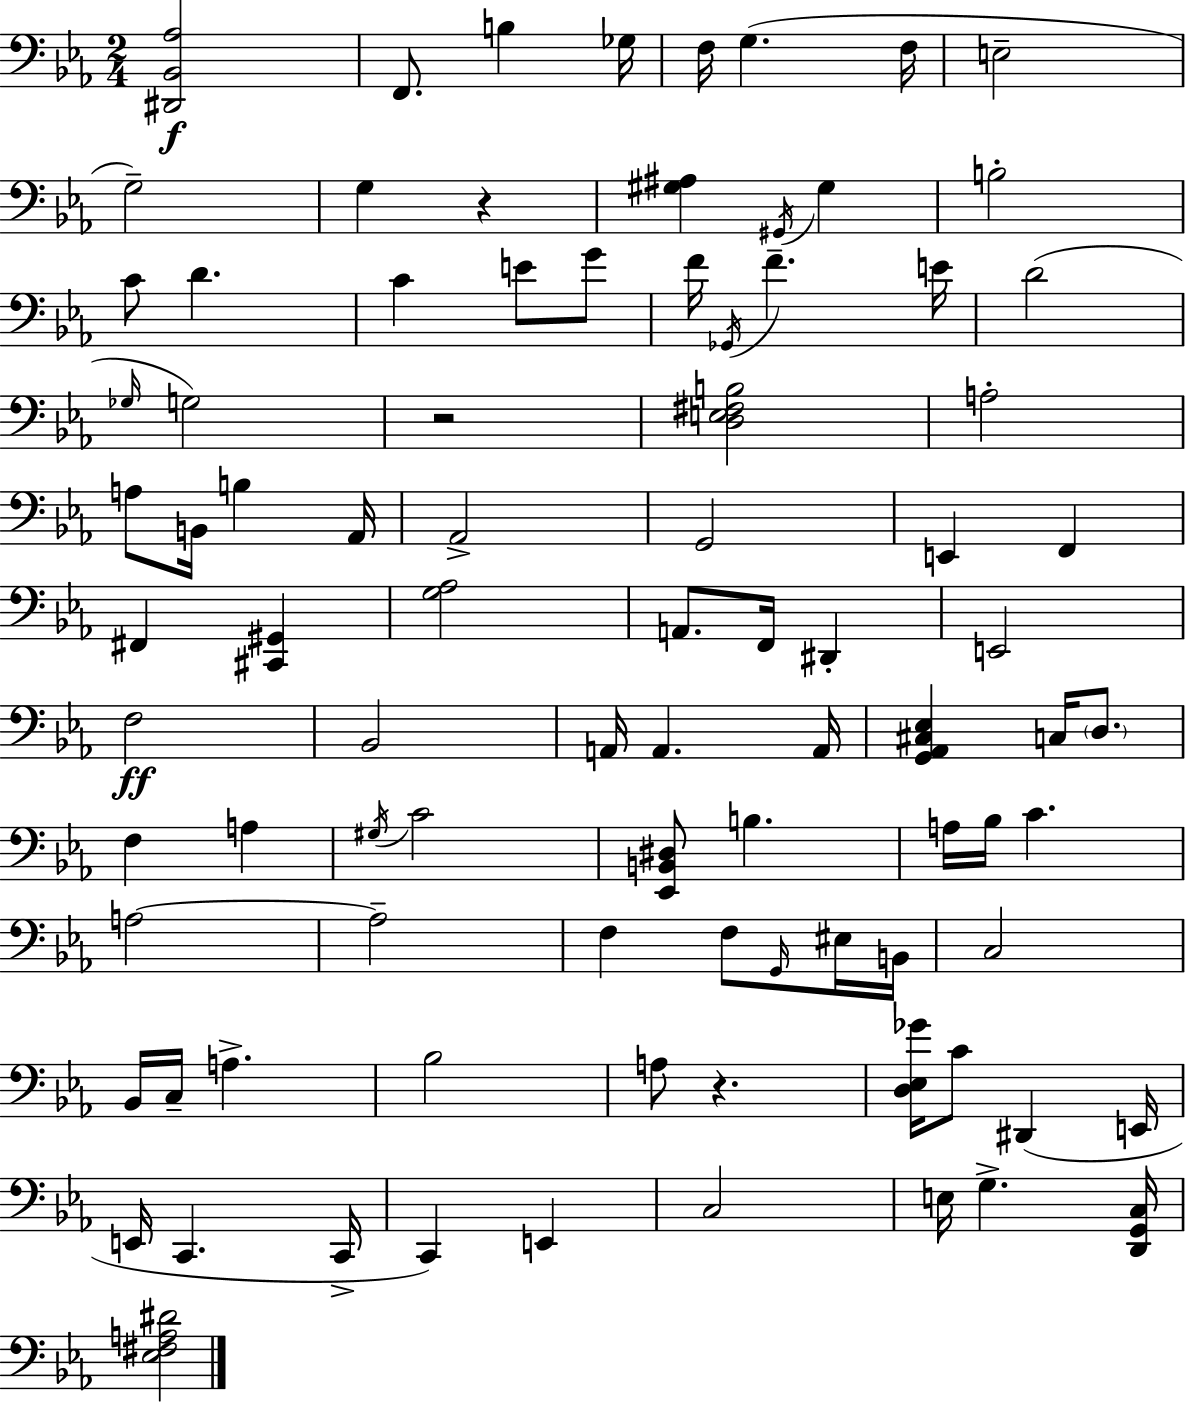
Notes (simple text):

[D#2,Bb2,Ab3]/h F2/e. B3/q Gb3/s F3/s G3/q. F3/s E3/h G3/h G3/q R/q [G#3,A#3]/q {G#2/s} G#3/q B3/h C4/e D4/q. C4/q E4/e G4/e F4/s {Gb2/s} F4/q. E4/s D4/h {Gb3/s} G3/h R/h [D3,E3,F#3,B3]/h A3/h A3/e B2/s B3/q Ab2/s Ab2/h G2/h E2/q F2/q F#2/q [C#2,G#2]/q [G3,Ab3]/h A2/e. F2/s D#2/q E2/h F3/h Bb2/h A2/s A2/q. A2/s [G2,Ab2,C#3,Eb3]/q C3/s D3/e. F3/q A3/q {G#3/s} C4/h [Eb2,B2,D#3]/e B3/q. A3/s Bb3/s C4/q. A3/h A3/h F3/q F3/e {G2/s} E#3/s B2/s C3/h Bb2/s C3/s A3/q. Bb3/h A3/e R/q. [D3,Eb3,Gb4]/s C4/e D#2/q E2/s E2/s C2/q. C2/s C2/q E2/q C3/h E3/s G3/q. [D2,G2,C3]/s [Eb3,F#3,A3,D#4]/h